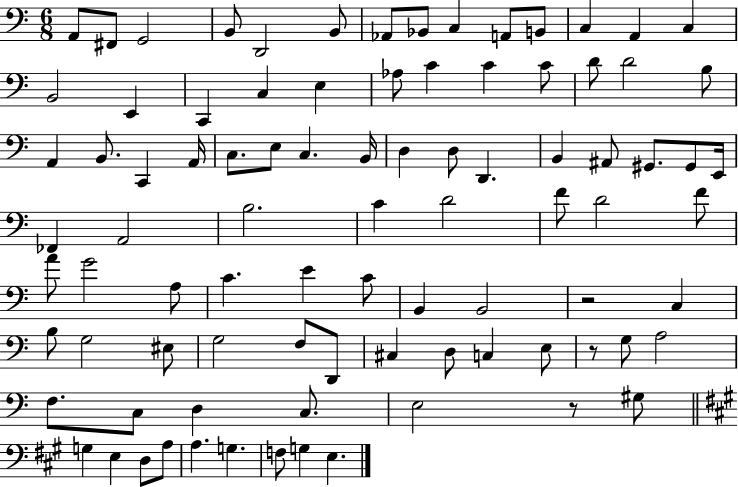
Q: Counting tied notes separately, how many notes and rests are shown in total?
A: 89